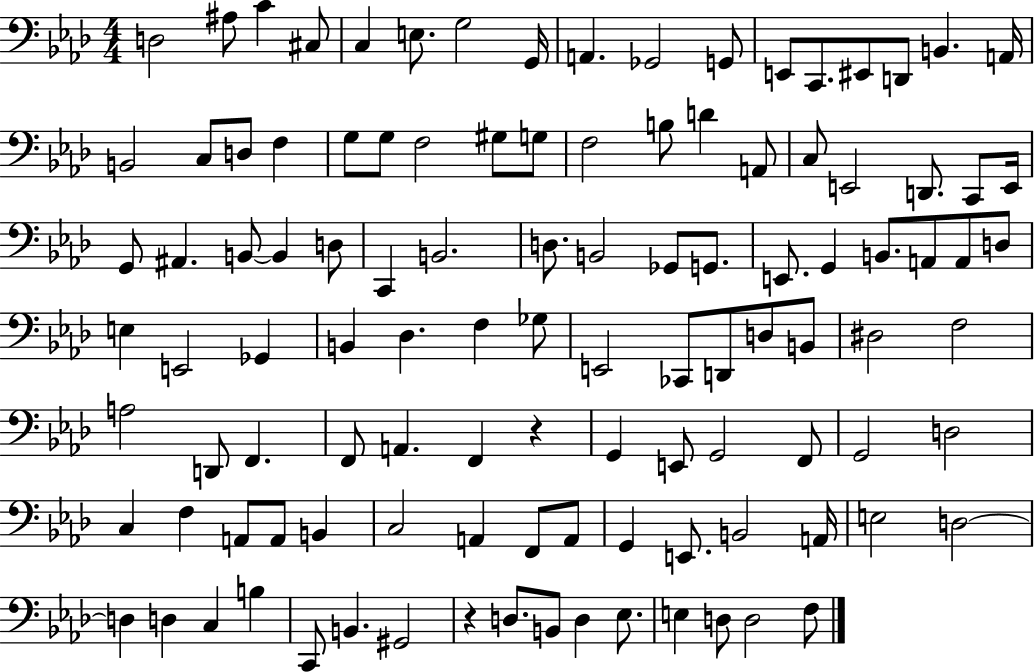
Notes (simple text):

D3/h A#3/e C4/q C#3/e C3/q E3/e. G3/h G2/s A2/q. Gb2/h G2/e E2/e C2/e. E#2/e D2/e B2/q. A2/s B2/h C3/e D3/e F3/q G3/e G3/e F3/h G#3/e G3/e F3/h B3/e D4/q A2/e C3/e E2/h D2/e. C2/e E2/s G2/e A#2/q. B2/e B2/q D3/e C2/q B2/h. D3/e. B2/h Gb2/e G2/e. E2/e. G2/q B2/e. A2/e A2/e D3/e E3/q E2/h Gb2/q B2/q Db3/q. F3/q Gb3/e E2/h Cb2/e D2/e D3/e B2/e D#3/h F3/h A3/h D2/e F2/q. F2/e A2/q. F2/q R/q G2/q E2/e G2/h F2/e G2/h D3/h C3/q F3/q A2/e A2/e B2/q C3/h A2/q F2/e A2/e G2/q E2/e. B2/h A2/s E3/h D3/h D3/q D3/q C3/q B3/q C2/e B2/q. G#2/h R/q D3/e. B2/e D3/q Eb3/e. E3/q D3/e D3/h F3/e